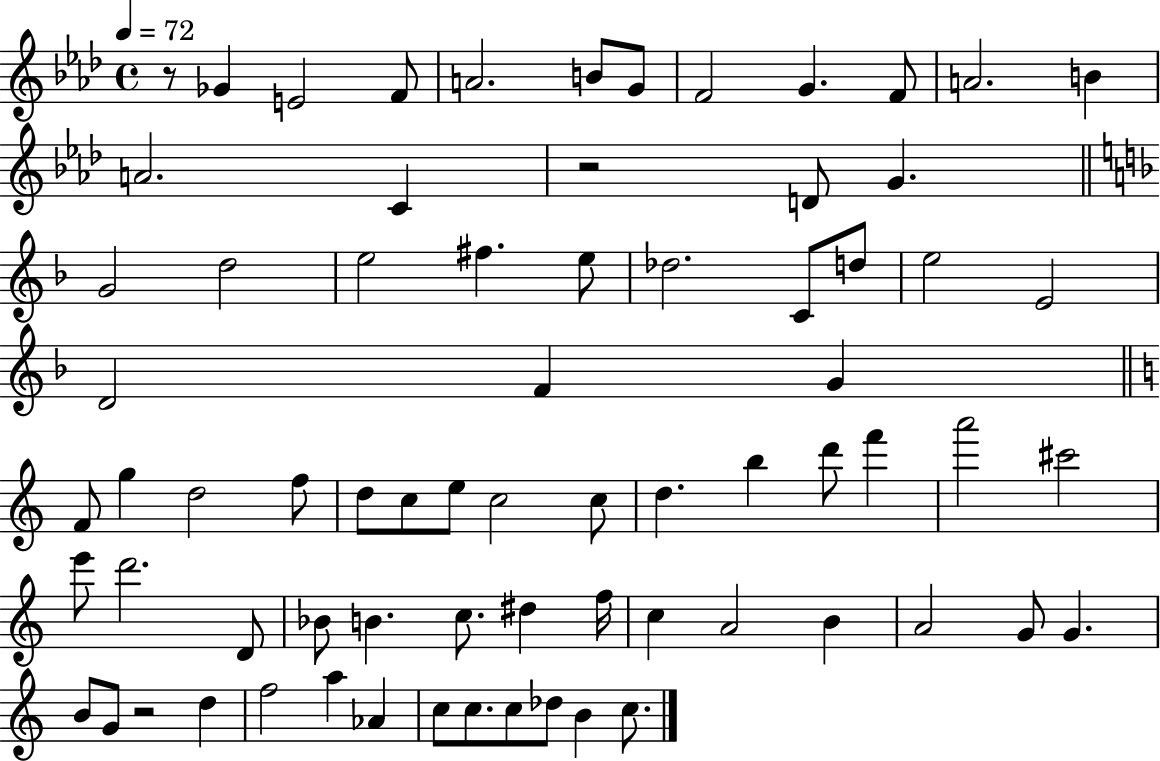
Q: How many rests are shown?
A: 3